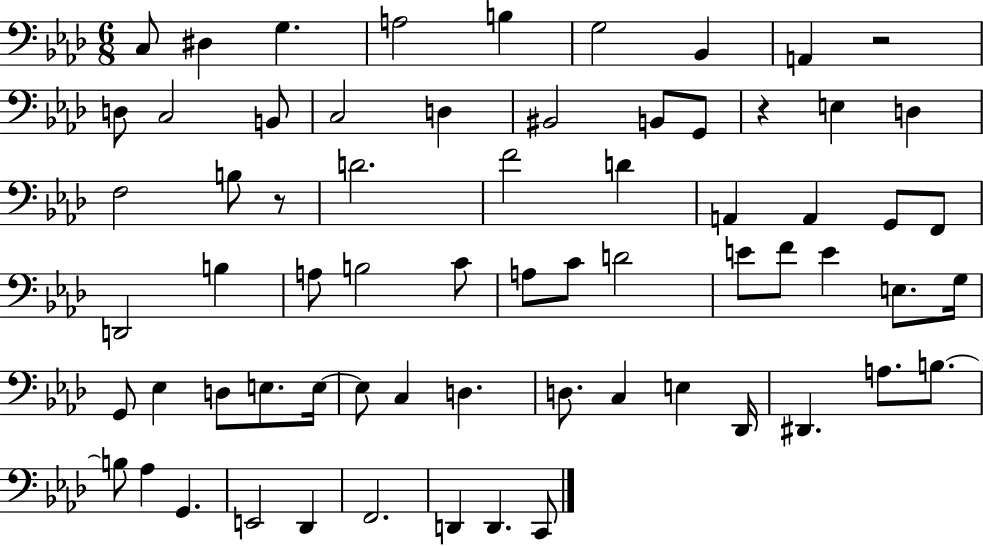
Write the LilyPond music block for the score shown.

{
  \clef bass
  \numericTimeSignature
  \time 6/8
  \key aes \major
  c8 dis4 g4. | a2 b4 | g2 bes,4 | a,4 r2 | \break d8 c2 b,8 | c2 d4 | bis,2 b,8 g,8 | r4 e4 d4 | \break f2 b8 r8 | d'2. | f'2 d'4 | a,4 a,4 g,8 f,8 | \break d,2 b4 | a8 b2 c'8 | a8 c'8 d'2 | e'8 f'8 e'4 e8. g16 | \break g,8 ees4 d8 e8. e16~ | e8 c4 d4. | d8. c4 e4 des,16 | dis,4. a8. b8.~ | \break b8 aes4 g,4. | e,2 des,4 | f,2. | d,4 d,4. c,8 | \break \bar "|."
}